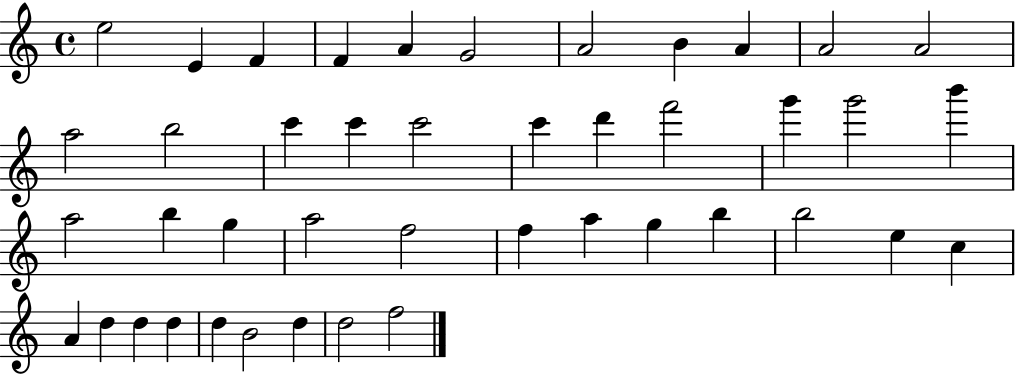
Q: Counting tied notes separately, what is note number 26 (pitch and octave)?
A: A5